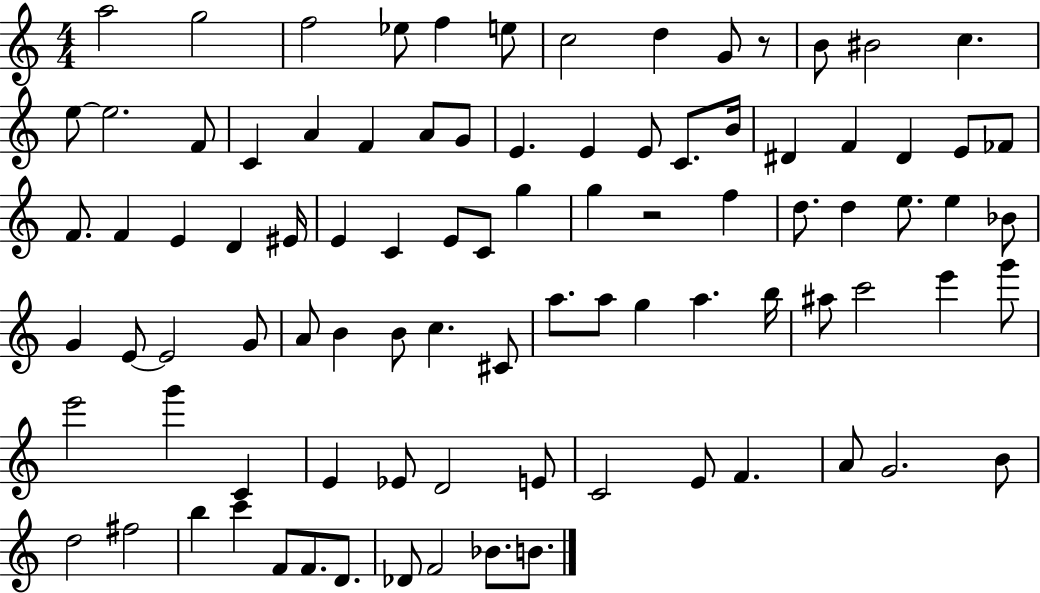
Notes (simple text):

A5/h G5/h F5/h Eb5/e F5/q E5/e C5/h D5/q G4/e R/e B4/e B#4/h C5/q. E5/e E5/h. F4/e C4/q A4/q F4/q A4/e G4/e E4/q. E4/q E4/e C4/e. B4/s D#4/q F4/q D#4/q E4/e Fb4/e F4/e. F4/q E4/q D4/q E#4/s E4/q C4/q E4/e C4/e G5/q G5/q R/h F5/q D5/e. D5/q E5/e. E5/q Bb4/e G4/q E4/e E4/h G4/e A4/e B4/q B4/e C5/q. C#4/e A5/e. A5/e G5/q A5/q. B5/s A#5/e C6/h E6/q G6/e E6/h G6/q C4/q E4/q Eb4/e D4/h E4/e C4/h E4/e F4/q. A4/e G4/h. B4/e D5/h F#5/h B5/q C6/q F4/e F4/e. D4/e. Db4/e F4/h Bb4/e. B4/e.